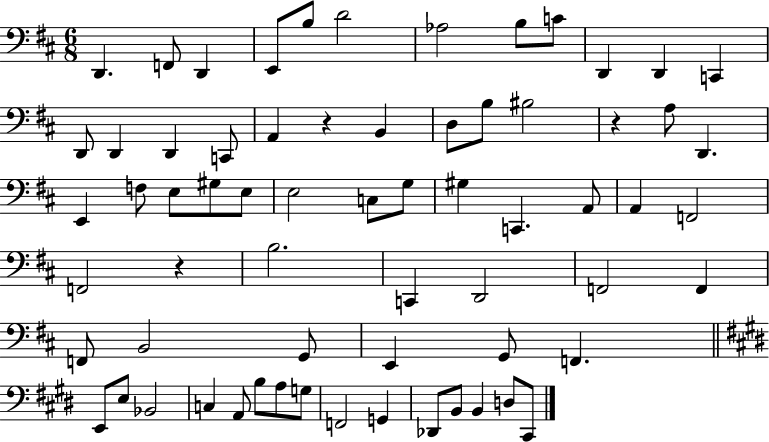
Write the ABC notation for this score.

X:1
T:
M:6/8
L:1/8
K:D clef=bass
D,,3 =F,, D,,2 | E,, B, D4 | _A,4 B, =C | D,,2 D,,2 =C,,2 |
D,, D,,2 D,,2 =C,, | A,,2 z2 B,,2 | D, B, ^B,4 | z2 A, D,,3 |
E,,2 =F, E, ^G, E, | E,4 =C, G, | ^G,2 =C,,3 A,, | A,,2 =F,,4 |
=F,,4 z2 | B,6 | =C,,2 D,,4 | =F,,4 =F,,2 |
=F,, B,,4 G,, | E,,2 G,, =F,,3 ||
K:E clef=bass
E,, E, _B,,4 | =C,2 A,, B, A, =G, | =F,,4 =G,,2 | _D,, B,, B,,2 =D, C,, |]